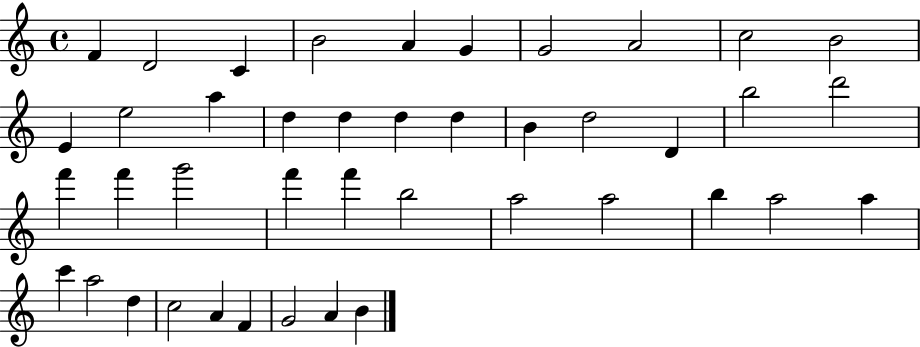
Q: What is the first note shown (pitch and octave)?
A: F4